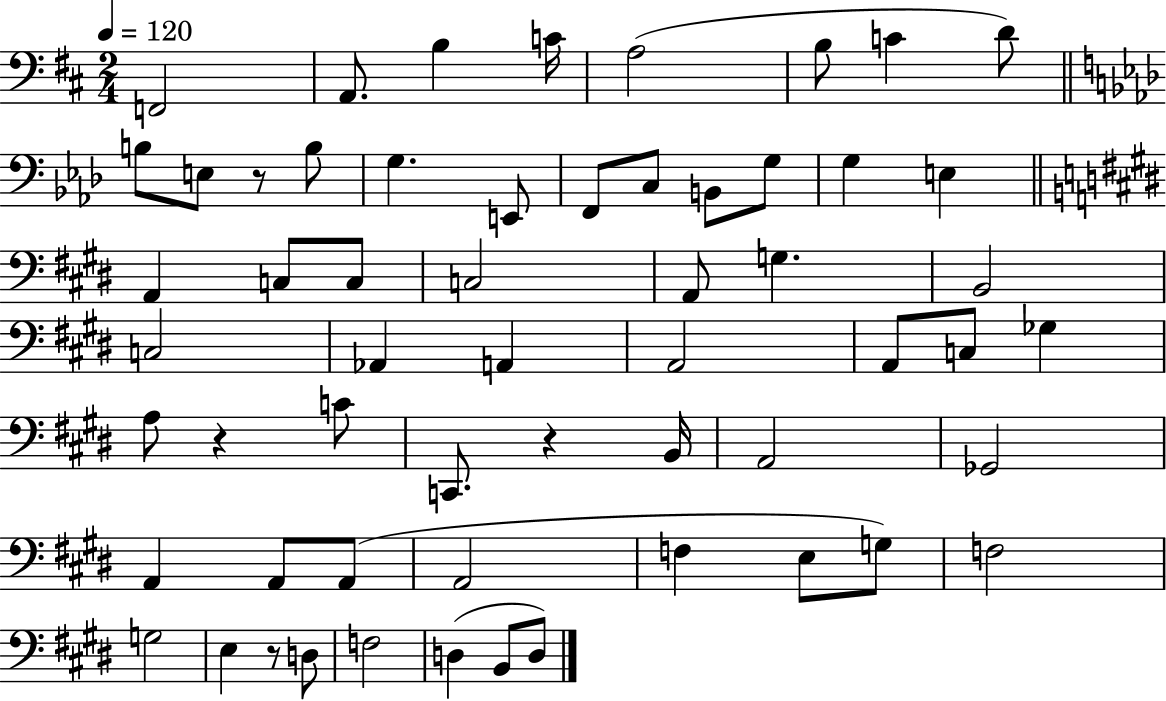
{
  \clef bass
  \numericTimeSignature
  \time 2/4
  \key d \major
  \tempo 4 = 120
  f,2 | a,8. b4 c'16 | a2( | b8 c'4 d'8) | \break \bar "||" \break \key aes \major b8 e8 r8 b8 | g4. e,8 | f,8 c8 b,8 g8 | g4 e4 | \break \bar "||" \break \key e \major a,4 c8 c8 | c2 | a,8 g4. | b,2 | \break c2 | aes,4 a,4 | a,2 | a,8 c8 ges4 | \break a8 r4 c'8 | c,8. r4 b,16 | a,2 | ges,2 | \break a,4 a,8 a,8( | a,2 | f4 e8 g8) | f2 | \break g2 | e4 r8 d8 | f2 | d4( b,8 d8) | \break \bar "|."
}